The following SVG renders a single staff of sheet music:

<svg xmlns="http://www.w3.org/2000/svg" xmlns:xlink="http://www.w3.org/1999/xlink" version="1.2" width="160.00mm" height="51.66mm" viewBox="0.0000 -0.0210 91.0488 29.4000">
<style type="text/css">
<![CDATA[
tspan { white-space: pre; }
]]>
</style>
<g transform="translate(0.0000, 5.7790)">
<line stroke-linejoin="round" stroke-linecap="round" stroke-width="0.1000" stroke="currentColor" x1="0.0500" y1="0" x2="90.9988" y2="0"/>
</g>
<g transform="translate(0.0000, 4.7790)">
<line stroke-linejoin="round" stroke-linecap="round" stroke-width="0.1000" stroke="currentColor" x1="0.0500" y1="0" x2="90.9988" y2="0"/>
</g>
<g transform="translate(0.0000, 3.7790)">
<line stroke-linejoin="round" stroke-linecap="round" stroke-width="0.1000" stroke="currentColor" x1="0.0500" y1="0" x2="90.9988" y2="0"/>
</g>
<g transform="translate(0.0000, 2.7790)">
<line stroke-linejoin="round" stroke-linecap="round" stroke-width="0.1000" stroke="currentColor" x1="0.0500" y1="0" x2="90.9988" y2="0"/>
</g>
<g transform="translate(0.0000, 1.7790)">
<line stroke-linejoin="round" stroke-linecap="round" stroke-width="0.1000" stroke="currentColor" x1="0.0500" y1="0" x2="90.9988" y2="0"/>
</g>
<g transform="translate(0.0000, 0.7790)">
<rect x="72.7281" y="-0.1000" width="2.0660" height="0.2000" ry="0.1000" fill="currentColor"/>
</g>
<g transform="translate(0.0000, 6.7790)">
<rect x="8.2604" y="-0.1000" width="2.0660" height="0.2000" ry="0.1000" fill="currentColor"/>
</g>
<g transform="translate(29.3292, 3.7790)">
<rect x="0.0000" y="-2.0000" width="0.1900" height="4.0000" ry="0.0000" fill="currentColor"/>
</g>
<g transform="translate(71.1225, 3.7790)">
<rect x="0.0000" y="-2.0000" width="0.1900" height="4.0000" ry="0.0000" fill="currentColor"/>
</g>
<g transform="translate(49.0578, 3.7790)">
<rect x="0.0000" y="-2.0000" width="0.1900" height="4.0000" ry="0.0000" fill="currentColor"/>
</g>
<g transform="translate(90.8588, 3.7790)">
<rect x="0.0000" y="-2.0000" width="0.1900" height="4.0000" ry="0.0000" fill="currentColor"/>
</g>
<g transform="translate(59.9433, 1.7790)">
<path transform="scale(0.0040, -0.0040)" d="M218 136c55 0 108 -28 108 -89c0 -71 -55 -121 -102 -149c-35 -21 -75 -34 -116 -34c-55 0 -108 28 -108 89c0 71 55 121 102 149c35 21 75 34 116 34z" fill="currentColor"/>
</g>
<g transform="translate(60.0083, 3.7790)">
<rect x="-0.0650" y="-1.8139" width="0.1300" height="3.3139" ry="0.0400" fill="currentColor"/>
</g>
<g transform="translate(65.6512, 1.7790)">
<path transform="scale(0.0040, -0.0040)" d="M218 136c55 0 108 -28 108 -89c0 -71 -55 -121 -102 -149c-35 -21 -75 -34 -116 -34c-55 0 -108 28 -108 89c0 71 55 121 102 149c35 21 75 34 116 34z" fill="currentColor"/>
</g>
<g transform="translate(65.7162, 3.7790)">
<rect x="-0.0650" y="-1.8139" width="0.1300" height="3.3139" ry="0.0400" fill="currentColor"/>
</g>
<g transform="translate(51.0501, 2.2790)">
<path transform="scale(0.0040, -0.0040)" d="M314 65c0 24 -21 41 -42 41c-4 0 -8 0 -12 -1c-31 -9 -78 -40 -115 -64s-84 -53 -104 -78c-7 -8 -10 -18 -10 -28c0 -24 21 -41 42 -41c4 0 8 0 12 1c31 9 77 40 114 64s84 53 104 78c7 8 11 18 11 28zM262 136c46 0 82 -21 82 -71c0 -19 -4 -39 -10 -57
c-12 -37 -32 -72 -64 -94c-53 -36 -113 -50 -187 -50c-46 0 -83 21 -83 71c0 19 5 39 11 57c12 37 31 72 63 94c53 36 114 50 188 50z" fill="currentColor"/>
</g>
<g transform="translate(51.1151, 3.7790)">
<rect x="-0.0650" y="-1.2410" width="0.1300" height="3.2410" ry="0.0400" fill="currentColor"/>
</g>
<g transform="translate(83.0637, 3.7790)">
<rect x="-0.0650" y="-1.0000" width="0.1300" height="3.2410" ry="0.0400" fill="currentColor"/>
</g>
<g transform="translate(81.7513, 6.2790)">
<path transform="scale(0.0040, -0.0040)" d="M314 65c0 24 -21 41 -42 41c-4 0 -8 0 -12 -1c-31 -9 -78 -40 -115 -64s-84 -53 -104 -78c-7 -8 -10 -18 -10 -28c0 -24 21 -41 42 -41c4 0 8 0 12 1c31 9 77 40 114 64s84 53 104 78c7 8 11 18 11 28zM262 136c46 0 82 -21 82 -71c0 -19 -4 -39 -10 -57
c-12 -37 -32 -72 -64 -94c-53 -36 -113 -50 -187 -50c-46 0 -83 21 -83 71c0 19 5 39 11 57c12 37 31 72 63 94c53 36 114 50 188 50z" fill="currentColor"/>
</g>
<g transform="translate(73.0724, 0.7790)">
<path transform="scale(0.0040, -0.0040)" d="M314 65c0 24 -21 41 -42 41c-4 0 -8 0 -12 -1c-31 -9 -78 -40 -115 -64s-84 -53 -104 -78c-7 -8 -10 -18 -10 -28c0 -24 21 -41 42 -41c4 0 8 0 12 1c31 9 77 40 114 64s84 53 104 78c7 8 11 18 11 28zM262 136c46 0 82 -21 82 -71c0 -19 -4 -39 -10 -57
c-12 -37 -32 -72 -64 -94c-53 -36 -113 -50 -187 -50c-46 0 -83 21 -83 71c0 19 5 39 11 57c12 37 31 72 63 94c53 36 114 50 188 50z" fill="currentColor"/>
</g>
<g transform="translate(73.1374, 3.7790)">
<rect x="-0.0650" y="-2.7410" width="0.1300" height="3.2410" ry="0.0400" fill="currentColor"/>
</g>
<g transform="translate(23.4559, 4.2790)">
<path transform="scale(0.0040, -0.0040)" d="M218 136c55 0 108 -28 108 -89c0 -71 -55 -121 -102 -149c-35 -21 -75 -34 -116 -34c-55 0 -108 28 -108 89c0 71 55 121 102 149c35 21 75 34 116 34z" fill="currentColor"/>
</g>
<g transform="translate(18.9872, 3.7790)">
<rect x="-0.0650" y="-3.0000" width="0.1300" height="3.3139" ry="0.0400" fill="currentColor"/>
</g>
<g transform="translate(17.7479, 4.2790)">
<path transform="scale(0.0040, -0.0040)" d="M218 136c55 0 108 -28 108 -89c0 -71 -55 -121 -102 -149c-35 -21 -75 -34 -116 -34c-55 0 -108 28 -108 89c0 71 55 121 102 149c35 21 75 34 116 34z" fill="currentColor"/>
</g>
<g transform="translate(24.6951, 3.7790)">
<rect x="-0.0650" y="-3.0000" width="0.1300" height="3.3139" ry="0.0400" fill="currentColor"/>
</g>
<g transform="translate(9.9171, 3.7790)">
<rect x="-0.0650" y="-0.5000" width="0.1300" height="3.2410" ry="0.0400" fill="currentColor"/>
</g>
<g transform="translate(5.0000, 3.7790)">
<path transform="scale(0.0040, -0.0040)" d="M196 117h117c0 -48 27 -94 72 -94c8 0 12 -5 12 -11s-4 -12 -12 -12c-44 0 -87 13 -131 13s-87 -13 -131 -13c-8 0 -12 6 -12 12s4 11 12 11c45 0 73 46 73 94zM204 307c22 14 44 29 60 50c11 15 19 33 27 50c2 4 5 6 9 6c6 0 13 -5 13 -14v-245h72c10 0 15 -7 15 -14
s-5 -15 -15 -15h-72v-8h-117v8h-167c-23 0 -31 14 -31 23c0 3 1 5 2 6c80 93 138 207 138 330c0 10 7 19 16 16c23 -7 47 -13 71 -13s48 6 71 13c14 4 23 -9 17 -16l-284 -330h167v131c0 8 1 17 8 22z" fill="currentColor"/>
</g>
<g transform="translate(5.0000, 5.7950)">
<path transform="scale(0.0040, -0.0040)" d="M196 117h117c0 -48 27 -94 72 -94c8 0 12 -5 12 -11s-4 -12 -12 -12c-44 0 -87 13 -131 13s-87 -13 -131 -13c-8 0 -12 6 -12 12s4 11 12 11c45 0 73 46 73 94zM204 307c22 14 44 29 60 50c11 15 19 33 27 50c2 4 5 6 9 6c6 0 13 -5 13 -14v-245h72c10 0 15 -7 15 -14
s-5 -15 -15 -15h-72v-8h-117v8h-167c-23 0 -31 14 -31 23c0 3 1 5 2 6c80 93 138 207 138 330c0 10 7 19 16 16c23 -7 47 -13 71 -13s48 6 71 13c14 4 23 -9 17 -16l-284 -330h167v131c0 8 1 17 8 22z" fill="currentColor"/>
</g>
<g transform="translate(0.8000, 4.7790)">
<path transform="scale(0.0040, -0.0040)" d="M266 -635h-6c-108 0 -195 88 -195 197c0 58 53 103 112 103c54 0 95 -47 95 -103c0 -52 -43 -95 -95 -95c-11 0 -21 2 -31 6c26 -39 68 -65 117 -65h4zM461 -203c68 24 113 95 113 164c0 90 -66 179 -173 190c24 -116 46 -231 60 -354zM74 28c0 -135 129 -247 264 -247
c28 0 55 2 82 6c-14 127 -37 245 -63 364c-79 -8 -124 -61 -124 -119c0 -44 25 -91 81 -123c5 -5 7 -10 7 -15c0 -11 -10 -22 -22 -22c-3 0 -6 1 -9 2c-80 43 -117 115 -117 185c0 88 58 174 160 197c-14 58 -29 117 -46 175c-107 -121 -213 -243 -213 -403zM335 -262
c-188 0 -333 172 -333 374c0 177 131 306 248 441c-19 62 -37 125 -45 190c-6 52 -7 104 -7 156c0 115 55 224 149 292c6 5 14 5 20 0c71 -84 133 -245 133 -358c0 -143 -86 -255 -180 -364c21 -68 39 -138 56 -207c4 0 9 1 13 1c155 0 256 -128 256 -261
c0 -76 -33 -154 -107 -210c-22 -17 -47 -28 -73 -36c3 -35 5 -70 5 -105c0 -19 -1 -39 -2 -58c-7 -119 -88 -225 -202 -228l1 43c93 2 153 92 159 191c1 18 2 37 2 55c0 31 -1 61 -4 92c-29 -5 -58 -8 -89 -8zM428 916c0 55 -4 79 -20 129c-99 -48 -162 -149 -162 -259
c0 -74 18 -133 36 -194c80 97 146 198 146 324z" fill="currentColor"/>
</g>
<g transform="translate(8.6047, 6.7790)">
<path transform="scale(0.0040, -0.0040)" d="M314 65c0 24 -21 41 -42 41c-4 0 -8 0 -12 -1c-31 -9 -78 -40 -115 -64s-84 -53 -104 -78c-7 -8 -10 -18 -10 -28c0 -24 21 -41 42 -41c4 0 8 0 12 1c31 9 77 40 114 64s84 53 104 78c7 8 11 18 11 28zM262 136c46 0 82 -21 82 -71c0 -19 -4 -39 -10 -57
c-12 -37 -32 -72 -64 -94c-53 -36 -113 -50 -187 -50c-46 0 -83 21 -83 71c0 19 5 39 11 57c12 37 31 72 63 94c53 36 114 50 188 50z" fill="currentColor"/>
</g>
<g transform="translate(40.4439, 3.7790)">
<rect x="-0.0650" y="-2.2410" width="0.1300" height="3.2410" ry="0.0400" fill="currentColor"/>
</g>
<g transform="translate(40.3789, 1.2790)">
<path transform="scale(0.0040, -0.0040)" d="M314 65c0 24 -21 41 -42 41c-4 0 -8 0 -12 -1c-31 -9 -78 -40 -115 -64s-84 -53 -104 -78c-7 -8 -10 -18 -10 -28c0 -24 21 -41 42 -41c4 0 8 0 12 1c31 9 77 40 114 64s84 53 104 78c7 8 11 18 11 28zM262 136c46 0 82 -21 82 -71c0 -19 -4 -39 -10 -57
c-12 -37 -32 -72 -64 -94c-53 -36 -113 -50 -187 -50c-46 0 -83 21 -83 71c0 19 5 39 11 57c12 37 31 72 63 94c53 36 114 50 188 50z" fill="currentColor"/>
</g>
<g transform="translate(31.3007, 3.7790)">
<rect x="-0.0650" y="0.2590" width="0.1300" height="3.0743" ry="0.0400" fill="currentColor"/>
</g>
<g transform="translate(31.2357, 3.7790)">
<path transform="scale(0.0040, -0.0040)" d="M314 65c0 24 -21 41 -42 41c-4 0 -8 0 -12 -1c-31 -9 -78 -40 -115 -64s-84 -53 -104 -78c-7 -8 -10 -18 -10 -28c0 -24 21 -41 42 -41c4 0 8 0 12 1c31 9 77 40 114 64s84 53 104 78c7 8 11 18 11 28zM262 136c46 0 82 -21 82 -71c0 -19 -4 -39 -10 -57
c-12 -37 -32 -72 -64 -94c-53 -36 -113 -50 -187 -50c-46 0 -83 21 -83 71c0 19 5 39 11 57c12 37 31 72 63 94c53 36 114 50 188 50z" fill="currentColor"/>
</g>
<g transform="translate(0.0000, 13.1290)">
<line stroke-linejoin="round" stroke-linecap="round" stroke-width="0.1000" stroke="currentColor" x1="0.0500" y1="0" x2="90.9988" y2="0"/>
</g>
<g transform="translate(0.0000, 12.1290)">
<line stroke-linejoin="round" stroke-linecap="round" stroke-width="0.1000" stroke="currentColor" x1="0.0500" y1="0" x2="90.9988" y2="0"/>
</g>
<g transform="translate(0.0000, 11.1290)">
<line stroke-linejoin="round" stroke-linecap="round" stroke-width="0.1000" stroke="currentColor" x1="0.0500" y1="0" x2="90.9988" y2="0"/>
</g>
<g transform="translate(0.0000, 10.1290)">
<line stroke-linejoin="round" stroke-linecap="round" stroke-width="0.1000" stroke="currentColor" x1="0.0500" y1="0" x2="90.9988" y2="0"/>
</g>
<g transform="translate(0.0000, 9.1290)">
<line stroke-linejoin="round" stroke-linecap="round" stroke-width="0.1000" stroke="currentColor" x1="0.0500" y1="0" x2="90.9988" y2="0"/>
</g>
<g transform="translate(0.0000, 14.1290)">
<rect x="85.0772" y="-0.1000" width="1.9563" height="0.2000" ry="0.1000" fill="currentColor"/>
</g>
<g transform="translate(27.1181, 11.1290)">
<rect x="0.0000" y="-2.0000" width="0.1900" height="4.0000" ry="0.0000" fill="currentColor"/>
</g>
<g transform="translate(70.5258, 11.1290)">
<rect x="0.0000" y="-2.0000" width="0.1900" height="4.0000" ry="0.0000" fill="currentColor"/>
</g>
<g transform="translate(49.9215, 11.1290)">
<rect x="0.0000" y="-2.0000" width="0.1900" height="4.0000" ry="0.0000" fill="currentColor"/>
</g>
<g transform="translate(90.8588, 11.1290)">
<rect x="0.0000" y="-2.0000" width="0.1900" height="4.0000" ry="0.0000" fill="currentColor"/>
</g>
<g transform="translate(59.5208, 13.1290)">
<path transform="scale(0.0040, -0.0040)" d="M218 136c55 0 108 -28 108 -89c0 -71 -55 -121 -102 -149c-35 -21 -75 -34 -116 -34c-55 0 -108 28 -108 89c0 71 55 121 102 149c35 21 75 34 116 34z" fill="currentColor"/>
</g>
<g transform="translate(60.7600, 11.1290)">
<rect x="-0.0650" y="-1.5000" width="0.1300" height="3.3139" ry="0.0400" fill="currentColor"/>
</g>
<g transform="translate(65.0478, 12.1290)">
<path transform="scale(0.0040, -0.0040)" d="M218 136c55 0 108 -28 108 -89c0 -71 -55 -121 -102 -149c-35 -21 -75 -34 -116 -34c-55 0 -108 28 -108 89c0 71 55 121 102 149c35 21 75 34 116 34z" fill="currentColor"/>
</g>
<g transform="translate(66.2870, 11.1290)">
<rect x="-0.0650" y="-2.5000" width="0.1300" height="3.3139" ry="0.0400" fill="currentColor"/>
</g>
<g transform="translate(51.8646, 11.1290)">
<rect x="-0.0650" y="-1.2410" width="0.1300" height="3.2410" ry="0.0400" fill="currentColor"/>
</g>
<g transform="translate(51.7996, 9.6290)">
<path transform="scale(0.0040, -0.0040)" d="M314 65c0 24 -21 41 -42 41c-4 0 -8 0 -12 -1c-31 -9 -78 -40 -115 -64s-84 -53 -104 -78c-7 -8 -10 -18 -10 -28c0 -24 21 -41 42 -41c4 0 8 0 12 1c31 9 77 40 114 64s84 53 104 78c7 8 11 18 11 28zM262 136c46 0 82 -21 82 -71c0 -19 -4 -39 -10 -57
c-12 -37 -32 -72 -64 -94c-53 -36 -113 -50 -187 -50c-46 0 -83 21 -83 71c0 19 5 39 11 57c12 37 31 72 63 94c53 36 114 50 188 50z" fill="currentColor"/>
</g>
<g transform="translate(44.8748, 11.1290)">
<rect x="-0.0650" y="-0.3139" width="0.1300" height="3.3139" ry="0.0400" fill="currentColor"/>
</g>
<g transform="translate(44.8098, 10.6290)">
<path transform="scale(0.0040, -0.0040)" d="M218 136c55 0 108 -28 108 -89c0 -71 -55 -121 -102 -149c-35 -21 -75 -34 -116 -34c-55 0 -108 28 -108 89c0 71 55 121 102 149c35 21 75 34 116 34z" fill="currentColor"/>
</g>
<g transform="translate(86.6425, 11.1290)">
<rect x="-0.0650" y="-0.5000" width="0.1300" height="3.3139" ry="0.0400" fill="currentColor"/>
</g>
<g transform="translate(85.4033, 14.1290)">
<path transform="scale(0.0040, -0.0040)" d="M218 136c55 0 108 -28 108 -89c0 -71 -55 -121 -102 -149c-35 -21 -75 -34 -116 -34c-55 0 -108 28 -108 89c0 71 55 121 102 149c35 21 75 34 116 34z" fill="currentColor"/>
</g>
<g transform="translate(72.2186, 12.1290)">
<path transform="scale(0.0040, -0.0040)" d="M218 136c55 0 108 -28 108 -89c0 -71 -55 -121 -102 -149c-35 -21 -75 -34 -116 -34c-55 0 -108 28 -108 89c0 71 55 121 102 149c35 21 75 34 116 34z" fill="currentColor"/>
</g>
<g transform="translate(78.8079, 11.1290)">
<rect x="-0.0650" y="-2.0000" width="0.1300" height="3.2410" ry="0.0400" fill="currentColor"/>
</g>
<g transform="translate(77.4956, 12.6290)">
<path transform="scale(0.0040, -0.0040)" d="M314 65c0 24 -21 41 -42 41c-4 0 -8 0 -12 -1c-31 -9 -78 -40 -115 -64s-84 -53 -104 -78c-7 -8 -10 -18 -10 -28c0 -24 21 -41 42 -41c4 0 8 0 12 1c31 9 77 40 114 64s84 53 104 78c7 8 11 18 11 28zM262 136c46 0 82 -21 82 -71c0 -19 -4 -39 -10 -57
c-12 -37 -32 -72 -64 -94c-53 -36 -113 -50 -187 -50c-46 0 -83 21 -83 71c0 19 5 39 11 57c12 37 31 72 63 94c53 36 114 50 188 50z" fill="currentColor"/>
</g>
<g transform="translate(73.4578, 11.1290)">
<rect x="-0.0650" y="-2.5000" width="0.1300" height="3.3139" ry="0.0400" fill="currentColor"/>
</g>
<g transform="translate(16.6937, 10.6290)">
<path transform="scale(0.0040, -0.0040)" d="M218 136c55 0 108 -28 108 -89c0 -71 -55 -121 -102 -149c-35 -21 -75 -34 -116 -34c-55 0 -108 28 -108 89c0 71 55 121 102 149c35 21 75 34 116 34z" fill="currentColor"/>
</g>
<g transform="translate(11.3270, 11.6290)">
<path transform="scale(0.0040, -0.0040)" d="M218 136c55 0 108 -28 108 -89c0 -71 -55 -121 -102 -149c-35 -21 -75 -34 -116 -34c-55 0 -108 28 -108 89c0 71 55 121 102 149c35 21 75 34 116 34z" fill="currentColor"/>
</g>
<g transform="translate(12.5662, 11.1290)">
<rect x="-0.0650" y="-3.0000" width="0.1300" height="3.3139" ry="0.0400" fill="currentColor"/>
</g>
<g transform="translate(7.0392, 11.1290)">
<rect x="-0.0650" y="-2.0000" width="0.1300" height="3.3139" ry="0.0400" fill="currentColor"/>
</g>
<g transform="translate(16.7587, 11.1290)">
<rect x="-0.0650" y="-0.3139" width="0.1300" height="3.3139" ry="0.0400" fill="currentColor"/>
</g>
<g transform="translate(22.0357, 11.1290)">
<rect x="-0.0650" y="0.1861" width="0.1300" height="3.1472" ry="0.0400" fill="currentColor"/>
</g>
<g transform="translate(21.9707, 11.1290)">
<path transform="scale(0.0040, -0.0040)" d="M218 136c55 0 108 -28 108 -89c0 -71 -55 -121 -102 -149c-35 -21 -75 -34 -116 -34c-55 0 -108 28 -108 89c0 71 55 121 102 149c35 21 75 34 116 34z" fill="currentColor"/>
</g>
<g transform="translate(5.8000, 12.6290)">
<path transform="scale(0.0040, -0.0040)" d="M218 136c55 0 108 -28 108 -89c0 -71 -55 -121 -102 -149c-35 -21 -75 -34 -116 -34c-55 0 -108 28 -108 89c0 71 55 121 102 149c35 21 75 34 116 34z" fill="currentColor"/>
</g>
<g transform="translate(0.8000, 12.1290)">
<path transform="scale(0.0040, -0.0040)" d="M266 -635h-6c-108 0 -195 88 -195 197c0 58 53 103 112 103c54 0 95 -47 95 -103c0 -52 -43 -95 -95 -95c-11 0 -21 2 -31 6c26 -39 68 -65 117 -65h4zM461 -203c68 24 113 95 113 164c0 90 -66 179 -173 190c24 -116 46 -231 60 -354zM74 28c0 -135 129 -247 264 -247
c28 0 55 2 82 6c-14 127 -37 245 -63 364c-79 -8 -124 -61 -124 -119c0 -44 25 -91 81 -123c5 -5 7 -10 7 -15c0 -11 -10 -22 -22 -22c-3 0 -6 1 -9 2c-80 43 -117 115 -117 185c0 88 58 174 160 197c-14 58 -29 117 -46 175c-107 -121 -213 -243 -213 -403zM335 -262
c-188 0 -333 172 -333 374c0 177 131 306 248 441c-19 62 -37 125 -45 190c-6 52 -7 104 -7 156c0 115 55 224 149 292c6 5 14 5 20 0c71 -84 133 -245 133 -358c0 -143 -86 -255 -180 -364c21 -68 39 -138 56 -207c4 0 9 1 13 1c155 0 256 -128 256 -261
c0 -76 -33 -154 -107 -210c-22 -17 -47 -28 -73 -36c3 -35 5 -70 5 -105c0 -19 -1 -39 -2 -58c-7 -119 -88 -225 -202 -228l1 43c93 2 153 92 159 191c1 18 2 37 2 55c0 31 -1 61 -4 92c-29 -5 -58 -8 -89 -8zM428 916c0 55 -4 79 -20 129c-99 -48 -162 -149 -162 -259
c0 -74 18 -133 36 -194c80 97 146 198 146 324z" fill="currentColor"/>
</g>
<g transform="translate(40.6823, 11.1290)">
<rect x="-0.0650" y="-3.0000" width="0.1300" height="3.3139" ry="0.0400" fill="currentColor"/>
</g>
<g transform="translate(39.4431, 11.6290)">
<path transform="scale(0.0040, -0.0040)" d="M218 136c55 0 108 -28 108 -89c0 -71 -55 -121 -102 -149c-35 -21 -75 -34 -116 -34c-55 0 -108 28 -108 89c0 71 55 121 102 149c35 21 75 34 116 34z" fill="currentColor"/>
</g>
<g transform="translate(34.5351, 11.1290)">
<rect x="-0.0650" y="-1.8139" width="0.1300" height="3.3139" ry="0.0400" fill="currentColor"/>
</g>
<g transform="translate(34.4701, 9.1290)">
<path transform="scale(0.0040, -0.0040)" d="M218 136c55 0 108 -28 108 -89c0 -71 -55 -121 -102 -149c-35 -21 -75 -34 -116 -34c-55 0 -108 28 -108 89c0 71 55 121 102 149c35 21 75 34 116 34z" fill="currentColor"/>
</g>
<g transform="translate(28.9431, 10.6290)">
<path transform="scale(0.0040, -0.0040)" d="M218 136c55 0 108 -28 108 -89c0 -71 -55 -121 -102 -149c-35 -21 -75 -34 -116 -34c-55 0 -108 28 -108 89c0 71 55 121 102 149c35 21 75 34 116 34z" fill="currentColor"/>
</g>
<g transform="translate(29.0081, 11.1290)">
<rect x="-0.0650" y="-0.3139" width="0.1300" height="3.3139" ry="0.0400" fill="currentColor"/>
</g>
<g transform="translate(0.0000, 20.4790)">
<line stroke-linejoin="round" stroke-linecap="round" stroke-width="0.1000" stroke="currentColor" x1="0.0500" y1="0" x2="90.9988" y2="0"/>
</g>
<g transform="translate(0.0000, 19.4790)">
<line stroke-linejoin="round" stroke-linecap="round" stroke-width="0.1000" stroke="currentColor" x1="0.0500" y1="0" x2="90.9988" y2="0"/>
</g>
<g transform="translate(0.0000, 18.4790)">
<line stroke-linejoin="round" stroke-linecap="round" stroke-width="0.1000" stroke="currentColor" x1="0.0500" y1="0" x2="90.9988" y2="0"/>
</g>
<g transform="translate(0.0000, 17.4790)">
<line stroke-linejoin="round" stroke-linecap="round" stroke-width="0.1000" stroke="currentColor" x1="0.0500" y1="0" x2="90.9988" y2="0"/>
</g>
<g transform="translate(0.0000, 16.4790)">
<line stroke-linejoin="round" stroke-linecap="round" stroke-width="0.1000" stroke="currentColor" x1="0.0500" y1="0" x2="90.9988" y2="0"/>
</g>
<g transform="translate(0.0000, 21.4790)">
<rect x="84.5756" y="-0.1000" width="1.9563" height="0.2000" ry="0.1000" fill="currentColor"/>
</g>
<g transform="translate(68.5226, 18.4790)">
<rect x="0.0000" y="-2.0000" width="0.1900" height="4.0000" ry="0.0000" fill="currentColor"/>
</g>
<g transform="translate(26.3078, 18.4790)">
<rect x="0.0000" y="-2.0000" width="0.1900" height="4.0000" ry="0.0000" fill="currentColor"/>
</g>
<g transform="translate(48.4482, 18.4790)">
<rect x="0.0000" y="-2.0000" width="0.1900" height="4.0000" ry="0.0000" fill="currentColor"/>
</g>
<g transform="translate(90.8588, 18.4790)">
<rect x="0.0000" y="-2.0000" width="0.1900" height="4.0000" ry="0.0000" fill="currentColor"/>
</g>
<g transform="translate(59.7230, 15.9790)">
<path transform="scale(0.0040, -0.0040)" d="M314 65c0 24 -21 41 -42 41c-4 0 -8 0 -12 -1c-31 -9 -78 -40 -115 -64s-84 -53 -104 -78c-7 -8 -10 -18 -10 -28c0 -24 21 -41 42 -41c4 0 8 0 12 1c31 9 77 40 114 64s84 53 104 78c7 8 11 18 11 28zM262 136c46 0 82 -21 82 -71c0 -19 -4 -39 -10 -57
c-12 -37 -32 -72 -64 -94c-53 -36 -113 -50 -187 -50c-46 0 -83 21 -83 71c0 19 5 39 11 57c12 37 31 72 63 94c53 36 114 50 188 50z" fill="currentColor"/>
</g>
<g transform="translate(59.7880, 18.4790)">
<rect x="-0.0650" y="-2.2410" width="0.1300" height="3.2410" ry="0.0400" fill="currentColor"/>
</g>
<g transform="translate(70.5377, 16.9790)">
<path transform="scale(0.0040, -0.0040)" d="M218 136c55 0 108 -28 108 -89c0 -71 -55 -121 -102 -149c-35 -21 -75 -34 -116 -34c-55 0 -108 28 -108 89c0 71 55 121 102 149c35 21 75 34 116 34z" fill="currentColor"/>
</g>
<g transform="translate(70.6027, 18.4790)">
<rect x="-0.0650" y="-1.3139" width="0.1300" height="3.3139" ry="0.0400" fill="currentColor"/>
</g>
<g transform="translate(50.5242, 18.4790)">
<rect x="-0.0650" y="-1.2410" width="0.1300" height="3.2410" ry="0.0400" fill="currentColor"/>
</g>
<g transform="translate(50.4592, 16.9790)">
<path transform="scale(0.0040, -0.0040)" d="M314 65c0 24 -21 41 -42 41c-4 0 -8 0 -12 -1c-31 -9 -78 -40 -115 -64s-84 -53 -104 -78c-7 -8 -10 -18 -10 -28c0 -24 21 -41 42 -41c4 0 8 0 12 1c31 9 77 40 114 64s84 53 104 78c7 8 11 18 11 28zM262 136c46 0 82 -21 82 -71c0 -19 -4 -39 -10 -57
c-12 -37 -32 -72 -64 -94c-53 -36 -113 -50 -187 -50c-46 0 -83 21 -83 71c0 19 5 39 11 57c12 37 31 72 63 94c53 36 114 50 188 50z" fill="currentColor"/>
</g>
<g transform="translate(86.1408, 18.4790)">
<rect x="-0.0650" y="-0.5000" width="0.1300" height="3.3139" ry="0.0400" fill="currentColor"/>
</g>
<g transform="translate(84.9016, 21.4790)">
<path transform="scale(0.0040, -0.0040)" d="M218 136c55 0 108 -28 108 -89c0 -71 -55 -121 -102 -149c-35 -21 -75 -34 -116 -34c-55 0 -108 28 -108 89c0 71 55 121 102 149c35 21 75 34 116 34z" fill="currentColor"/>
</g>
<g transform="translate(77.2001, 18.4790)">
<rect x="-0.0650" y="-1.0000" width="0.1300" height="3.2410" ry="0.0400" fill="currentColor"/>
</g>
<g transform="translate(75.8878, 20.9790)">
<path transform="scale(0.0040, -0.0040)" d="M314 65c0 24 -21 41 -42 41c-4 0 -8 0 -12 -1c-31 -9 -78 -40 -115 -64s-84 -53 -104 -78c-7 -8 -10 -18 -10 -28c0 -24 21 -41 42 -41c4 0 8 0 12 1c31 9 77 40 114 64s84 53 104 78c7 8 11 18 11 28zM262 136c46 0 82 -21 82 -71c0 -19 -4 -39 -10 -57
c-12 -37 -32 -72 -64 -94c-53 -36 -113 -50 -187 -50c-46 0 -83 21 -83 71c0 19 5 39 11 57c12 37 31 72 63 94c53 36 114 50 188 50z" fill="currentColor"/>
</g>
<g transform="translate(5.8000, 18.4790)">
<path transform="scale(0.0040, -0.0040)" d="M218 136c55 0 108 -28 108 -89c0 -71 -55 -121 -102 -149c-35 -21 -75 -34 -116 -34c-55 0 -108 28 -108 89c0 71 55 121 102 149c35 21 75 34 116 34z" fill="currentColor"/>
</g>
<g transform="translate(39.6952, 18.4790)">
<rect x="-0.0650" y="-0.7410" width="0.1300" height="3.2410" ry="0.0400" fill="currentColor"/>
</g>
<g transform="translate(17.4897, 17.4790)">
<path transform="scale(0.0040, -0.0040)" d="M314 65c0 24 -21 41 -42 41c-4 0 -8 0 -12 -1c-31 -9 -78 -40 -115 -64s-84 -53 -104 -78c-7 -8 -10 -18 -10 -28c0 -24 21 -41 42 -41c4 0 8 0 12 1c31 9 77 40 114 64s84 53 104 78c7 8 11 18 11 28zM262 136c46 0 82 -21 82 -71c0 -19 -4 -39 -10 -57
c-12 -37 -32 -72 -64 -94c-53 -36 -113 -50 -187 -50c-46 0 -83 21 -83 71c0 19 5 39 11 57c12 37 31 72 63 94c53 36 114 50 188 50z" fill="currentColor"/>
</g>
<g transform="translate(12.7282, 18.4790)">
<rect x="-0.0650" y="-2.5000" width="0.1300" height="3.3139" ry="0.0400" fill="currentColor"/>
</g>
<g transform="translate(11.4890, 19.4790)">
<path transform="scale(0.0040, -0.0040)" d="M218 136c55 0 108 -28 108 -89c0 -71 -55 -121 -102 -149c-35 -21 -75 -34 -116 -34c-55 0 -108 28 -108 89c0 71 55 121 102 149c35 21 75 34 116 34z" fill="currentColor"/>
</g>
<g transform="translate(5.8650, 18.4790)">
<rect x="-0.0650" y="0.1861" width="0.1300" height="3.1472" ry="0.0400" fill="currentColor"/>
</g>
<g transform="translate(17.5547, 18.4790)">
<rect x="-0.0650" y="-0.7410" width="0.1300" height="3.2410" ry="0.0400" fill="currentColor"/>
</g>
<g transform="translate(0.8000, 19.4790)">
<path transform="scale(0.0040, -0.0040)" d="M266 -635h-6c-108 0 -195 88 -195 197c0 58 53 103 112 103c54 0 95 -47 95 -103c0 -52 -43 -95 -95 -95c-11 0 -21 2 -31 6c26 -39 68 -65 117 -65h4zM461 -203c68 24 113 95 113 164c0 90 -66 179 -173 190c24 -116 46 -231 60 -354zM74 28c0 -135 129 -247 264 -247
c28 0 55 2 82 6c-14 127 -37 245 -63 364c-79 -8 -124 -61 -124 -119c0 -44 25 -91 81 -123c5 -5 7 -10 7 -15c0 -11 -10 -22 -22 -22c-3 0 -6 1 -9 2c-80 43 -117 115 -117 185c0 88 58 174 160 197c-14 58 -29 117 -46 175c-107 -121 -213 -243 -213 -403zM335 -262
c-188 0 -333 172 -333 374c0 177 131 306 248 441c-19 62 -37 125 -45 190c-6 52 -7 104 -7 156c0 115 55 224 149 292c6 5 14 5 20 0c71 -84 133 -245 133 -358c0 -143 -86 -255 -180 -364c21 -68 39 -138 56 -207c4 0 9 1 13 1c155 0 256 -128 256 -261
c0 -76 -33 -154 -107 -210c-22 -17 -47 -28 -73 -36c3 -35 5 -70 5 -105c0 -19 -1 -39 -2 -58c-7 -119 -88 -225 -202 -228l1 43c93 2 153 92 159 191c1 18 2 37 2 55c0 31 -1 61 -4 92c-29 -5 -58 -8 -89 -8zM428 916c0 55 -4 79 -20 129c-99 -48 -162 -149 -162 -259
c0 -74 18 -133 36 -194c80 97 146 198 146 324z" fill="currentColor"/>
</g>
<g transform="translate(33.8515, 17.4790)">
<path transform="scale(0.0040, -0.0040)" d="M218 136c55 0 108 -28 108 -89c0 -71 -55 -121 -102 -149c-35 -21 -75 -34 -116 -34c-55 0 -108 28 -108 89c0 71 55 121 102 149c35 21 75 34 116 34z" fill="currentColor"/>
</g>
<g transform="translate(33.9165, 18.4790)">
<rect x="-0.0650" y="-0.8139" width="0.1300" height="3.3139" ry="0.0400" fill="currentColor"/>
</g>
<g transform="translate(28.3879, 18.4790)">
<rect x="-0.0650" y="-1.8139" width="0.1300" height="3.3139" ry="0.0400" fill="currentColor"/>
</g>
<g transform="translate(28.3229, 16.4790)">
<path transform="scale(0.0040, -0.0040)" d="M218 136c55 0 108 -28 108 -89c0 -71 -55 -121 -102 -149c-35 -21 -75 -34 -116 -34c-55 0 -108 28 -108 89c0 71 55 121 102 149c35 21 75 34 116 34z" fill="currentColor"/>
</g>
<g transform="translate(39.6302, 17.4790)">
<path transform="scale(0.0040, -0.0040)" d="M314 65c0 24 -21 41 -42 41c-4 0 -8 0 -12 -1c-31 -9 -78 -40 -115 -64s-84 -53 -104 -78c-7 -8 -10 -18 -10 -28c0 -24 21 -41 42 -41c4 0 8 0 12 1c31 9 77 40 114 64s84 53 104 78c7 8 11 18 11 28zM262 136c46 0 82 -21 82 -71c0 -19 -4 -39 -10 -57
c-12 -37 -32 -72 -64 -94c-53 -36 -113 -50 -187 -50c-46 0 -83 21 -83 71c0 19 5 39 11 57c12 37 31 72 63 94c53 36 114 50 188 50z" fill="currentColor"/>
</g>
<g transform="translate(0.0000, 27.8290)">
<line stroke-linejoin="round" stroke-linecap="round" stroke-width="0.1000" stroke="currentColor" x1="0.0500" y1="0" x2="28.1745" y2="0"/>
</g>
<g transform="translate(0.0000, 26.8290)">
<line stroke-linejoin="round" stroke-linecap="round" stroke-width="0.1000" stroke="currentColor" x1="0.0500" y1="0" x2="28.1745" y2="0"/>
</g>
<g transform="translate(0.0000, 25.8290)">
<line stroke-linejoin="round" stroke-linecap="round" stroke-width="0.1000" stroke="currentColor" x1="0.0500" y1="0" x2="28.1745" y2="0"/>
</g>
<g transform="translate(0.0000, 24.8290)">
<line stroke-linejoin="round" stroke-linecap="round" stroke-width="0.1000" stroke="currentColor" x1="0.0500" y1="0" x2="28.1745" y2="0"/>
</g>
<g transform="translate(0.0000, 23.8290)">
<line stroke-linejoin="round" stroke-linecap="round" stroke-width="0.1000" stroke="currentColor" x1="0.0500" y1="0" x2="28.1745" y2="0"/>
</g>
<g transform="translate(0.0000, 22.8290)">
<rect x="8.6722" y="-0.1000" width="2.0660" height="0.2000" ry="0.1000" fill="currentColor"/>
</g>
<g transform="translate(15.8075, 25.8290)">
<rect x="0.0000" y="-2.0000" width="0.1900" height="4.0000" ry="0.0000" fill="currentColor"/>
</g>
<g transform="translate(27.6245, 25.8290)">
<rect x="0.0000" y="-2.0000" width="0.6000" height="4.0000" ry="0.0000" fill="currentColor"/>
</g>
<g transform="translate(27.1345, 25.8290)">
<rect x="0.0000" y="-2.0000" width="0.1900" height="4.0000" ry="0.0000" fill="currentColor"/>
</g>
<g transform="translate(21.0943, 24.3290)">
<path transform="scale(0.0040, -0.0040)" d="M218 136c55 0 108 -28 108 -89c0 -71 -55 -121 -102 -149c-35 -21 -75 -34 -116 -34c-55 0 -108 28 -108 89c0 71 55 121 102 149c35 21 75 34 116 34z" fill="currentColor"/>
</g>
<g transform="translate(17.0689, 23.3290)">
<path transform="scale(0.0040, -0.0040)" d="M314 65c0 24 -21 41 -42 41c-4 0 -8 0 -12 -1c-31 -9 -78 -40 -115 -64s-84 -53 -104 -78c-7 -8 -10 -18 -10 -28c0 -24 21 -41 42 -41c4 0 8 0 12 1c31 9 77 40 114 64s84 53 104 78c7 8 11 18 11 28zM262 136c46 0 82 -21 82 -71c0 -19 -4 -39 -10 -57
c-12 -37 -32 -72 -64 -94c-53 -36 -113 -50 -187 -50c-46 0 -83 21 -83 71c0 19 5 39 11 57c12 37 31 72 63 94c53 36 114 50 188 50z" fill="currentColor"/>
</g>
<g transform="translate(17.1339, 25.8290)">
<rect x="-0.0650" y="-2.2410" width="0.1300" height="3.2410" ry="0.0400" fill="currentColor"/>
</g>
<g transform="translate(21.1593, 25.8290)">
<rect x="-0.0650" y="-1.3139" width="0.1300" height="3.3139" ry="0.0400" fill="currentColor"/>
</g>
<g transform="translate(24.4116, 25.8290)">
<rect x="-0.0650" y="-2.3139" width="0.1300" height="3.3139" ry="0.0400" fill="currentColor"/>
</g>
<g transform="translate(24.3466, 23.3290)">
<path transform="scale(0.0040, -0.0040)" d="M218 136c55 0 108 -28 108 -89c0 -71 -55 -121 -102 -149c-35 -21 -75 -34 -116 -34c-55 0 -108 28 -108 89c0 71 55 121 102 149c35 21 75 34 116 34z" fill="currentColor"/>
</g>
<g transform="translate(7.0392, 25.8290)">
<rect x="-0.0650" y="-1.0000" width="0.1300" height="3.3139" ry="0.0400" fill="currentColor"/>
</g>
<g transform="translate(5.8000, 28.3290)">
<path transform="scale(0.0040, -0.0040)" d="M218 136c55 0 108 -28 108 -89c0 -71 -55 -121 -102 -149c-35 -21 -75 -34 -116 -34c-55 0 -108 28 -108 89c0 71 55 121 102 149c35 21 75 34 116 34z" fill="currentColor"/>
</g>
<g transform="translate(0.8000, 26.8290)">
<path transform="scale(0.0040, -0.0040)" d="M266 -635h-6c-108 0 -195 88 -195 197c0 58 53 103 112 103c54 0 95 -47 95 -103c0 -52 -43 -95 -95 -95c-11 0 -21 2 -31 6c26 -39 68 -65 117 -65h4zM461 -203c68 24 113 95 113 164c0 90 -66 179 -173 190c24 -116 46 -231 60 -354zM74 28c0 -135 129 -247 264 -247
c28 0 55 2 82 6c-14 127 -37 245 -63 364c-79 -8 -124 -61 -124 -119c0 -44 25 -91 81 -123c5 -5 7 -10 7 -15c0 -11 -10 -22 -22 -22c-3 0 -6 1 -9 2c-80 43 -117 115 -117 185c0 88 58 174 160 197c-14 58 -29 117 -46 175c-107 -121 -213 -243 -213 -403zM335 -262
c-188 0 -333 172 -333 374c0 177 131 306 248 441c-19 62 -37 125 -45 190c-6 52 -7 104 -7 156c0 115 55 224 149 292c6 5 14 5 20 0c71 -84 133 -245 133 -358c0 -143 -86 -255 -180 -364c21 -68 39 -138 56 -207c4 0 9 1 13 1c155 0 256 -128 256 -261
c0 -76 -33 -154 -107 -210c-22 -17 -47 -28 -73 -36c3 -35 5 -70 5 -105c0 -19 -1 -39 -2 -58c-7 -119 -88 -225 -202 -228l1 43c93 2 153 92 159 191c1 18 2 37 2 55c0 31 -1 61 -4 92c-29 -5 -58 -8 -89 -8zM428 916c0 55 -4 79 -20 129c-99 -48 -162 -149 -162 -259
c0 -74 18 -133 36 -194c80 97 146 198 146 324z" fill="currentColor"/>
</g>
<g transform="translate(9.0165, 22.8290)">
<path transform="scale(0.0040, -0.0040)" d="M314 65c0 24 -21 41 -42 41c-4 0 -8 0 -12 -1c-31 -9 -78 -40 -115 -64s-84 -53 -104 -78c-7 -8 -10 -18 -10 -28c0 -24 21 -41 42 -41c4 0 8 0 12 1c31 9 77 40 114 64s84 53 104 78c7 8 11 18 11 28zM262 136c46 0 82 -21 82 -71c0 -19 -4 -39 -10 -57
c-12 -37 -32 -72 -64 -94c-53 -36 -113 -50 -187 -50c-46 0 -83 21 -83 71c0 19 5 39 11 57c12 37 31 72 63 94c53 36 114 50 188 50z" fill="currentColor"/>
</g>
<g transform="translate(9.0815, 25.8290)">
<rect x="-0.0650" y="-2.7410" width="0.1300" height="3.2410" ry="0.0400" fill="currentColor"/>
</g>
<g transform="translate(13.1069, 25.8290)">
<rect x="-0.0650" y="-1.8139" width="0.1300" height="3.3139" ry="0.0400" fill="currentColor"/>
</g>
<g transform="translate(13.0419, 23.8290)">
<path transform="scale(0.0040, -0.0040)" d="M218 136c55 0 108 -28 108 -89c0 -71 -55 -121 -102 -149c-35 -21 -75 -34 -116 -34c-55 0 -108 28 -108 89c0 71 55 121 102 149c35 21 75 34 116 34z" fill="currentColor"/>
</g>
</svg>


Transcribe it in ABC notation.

X:1
T:
M:4/4
L:1/8
K:C
C4 A2 A2 | B4 g4 | e4 f2 f2 | a4 D4 |
F2 A2 c2 B2 | c2 f2 A2 c2 | e4 E2 G2 | G2 F4 C2 |
B2 G2 d4 | f2 d2 d4 | e4 g4 | e2 D4 C2 |
D2 a4 f2 | g4 e2 g2 |]